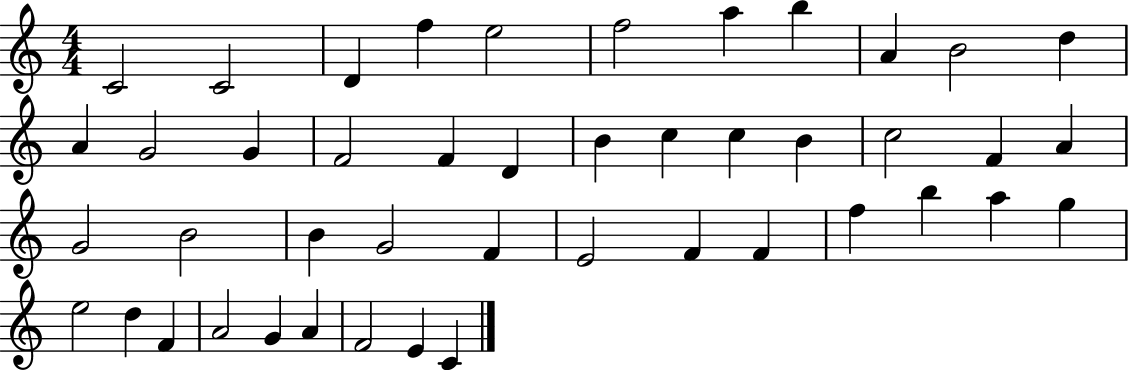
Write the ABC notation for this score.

X:1
T:
M:4/4
L:1/8
K:C
C4 C4 | D2 f2 e4 | f4 a2 b2 | A2 B4 d2 |
A2 G4 G2 | F4 F2 D2 | B2 c2 c2 B2 | c4 F2 A2 |
G4 B4 | B2 G4 F2 | E4 F2 F2 | f2 b2 a2 g2 |
e4 d2 F2 | A4 G2 A2 | F4 E2 C2 |]